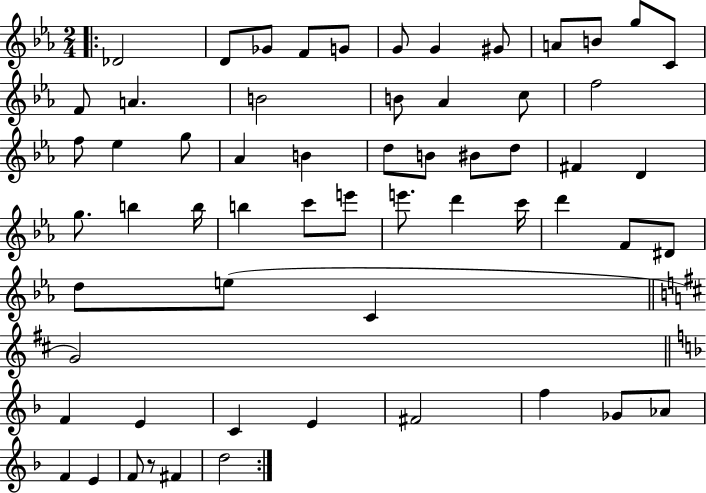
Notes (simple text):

Db4/h D4/e Gb4/e F4/e G4/e G4/e G4/q G#4/e A4/e B4/e G5/e C4/e F4/e A4/q. B4/h B4/e Ab4/q C5/e F5/h F5/e Eb5/q G5/e Ab4/q B4/q D5/e B4/e B#4/e D5/e F#4/q D4/q G5/e. B5/q B5/s B5/q C6/e E6/e E6/e. D6/q C6/s D6/q F4/e D#4/e D5/e E5/e C4/q G4/h F4/q E4/q C4/q E4/q F#4/h F5/q Gb4/e Ab4/e F4/q E4/q F4/e R/e F#4/q D5/h